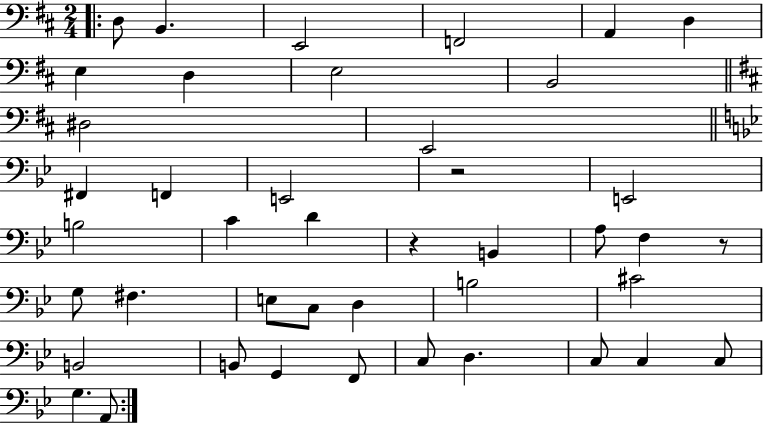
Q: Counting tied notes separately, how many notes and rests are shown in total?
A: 43